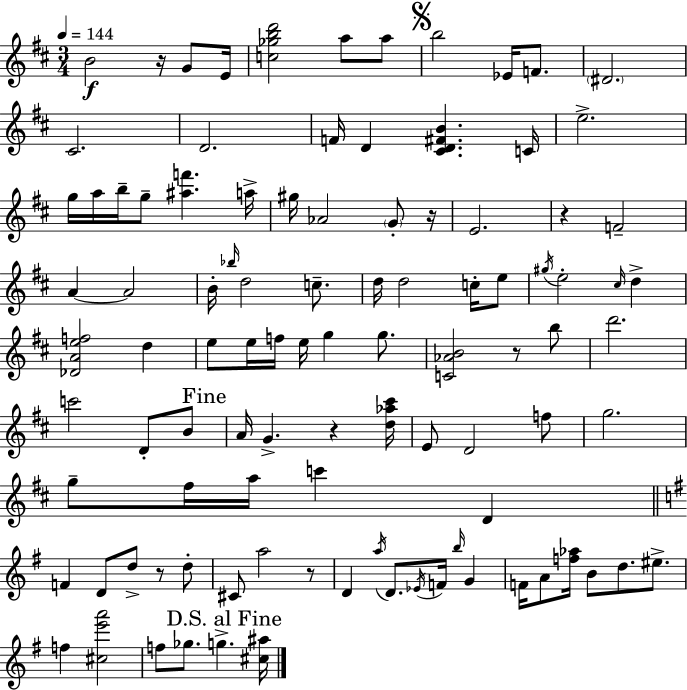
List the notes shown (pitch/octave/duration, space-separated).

B4/h R/s G4/e E4/s [C5,Gb5,B5,D6]/h A5/e A5/e B5/h Eb4/s F4/e. D#4/h. C#4/h. D4/h. F4/s D4/q [C#4,D4,F#4,B4]/q. C4/s E5/h. G5/s A5/s B5/s G5/e [A#5,F6]/q. A5/s G#5/s Ab4/h G4/e R/s E4/h. R/q F4/h A4/q A4/h B4/s {Bb5/s} D5/h C5/e. D5/s D5/h C5/s E5/e {G#5/s} E5/h {C#5/s} D5/q [Db4,A4,E5,F5]/h D5/q E5/e E5/s F5/s E5/s G5/q G5/e. [C4,Ab4,B4]/h R/e B5/e D6/h. C6/h D4/e B4/e A4/s G4/q. R/q [D5,Ab5,C#6]/s E4/e D4/h F5/e G5/h. G5/e F#5/s A5/s C6/q D4/q F4/q D4/e D5/e R/e D5/e C#4/e A5/h R/e D4/q {A5/s} D4/e. {Eb4/s} F4/s {B5/s} G4/q F4/s A4/e [F5,Ab5]/s B4/e D5/e. E#5/e. F5/q [C#5,E6,A6]/h F5/e Gb5/e. G5/q. [C#5,A#5]/s